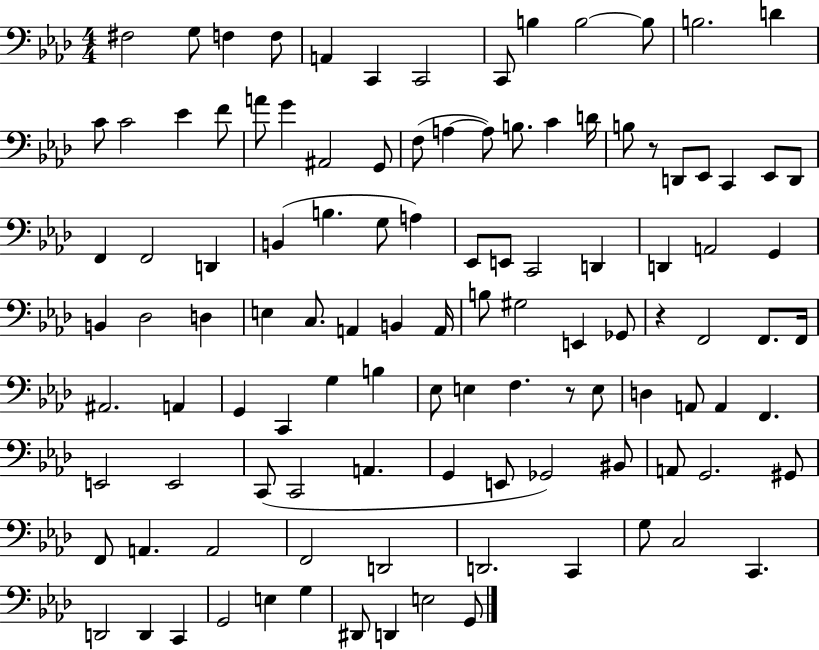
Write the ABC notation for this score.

X:1
T:
M:4/4
L:1/8
K:Ab clef=bass
^F,4 G, =F,2 =F, | =A,,2 C,,2 C,,4 | C,, =B,2 =B,4- =B, | =B,6 =D2 |
C C4 E2 F | =A G2 ^A,,4 G,, | (F, =A,2- =A,) =B,3/2 C2 =D/2 | =B, z =D,, E,, C,,2 E,, =D,, |
F,,2 F,,4 =D,,2 | (=B,,2 =B,3 G, =A,2) | E,, =E,, C,,4 =D,,2 | =D,,2 =A,,4 G,,2 |
=B,,2 D,4 =D,2 | =E,2 C,3/2 =A,,2 =B,,2 =A,,/2 | =B, ^G,4 =E,,2 _G,, | z2 F,,4 F,,3/2 F,,/2 |
^A,,6 =A,,2 | G,,2 C,,2 G,2 =B,2 | E, =E,2 F,3 z =E, | =D,2 =A,, =A,,2 F,,3 |
=E,,4 =E,,4 | (C,, C,,4 =A,,3 | G,,2 =E,, _G,,4) ^B,, | =A,, G,,6 ^G,, |
F,, =A,,3 =A,,4 | F,,4 =D,,4 | =D,,6 C,,2 | G, C,4 C,,3 |
=D,,4 =D,,2 C,,2 | G,,4 =E,2 G,2 | ^D,, =D,,2 =E,4 G,, |]